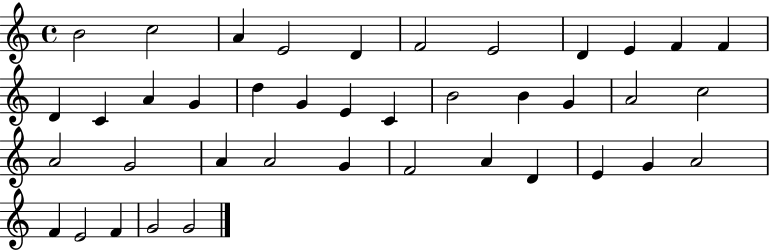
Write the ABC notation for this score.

X:1
T:
M:C
L:1/8
K:C
B4 c4 | A2 E4 D2 | F4 E4 | D2 E2 F2 F2 |
D2 C2 A2 G2 | d2 G2 E2 C2 | B4 B2 G2 | A4 c4 |
A4 G4 | A2 A4 G2 | F4 A2 D2 | E2 G2 A4 |
F2 E4 F2 | G4 G4 |]